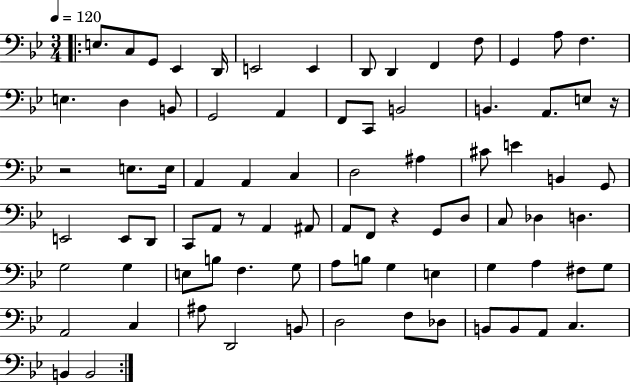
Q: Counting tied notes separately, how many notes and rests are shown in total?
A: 82